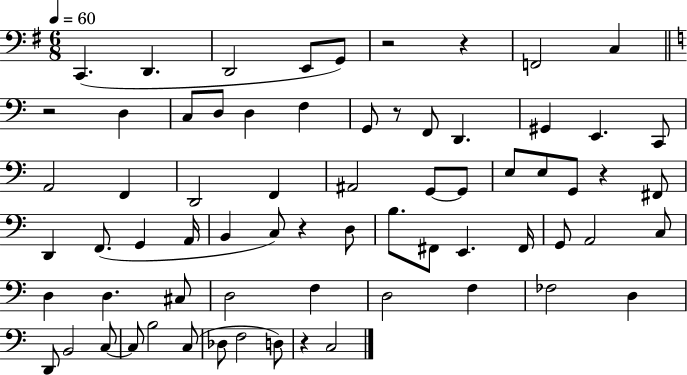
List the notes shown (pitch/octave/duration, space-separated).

C2/q. D2/q. D2/h E2/e G2/e R/h R/q F2/h C3/q R/h D3/q C3/e D3/e D3/q F3/q G2/e R/e F2/e D2/q. G#2/q E2/q. C2/e A2/h F2/q D2/h F2/q A#2/h G2/e G2/e E3/e E3/e G2/e R/q F#2/e D2/q F2/e. G2/q A2/s B2/q C3/e R/q D3/e B3/e. F#2/e E2/q. F#2/s G2/e A2/h C3/e D3/q D3/q. C#3/e D3/h F3/q D3/h F3/q Fb3/h D3/q D2/e B2/h C3/e C3/e B3/h C3/e Db3/e F3/h D3/e R/q C3/h